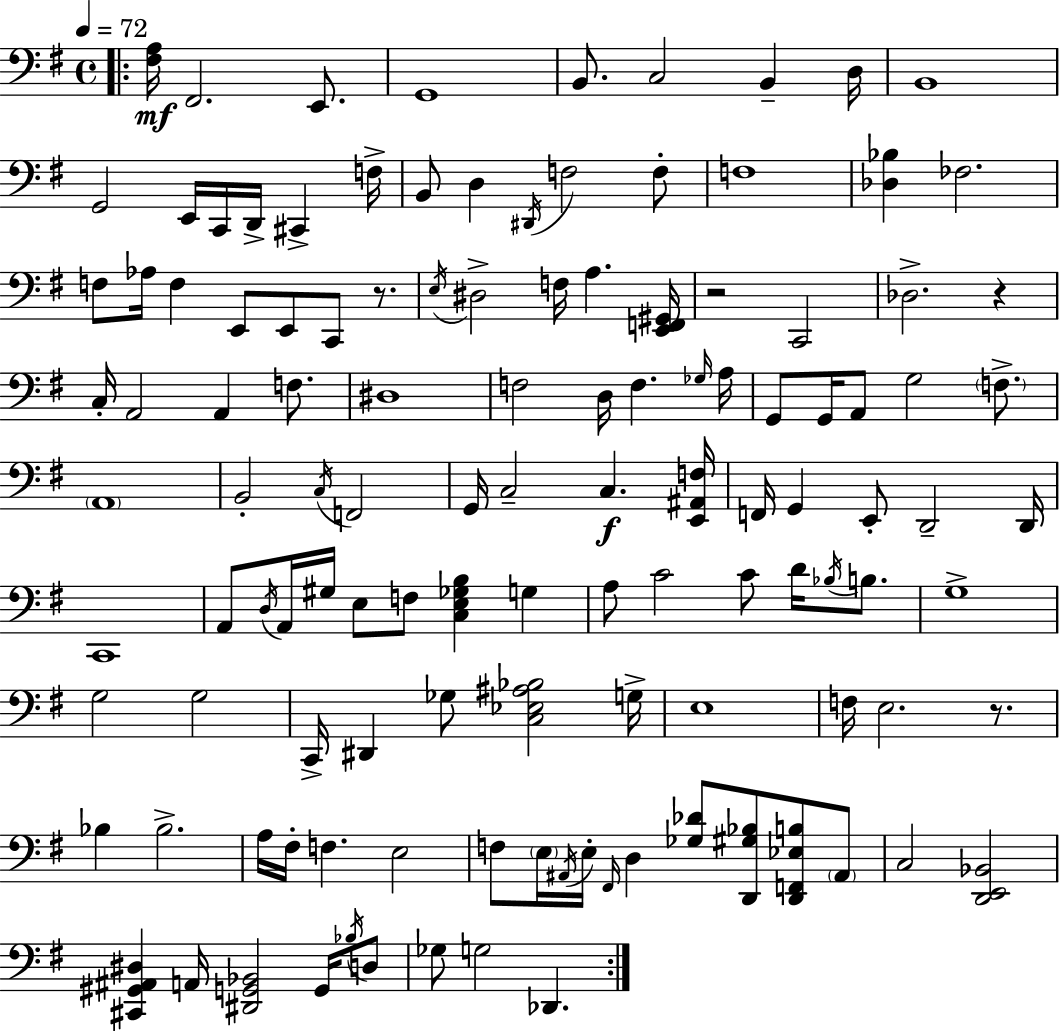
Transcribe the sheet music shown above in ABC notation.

X:1
T:
M:C
L:1/8
Q:1/4=72
K:Em clef=bass
|: !mf![F,A,]/2 F,,6 E,,3/2 | G,,8 | B,,3/2 C,4 !tenuto!B,,2 D,/2 | B,,8 |
G,,4 E,,/2 C,,/2 !accent!D,,/2 !accent!^C,,2 !accent!=F,/2 | B,, D,2 {/^D,,/2} =F,4 .=F, | =F,8 | [_D,_B,]2 _F,6 |
=F, _A,/2 =F,2 E,, E,, C,, z3/2 | {/E,/2} !accent!^D,4 =F,/2 A,3 [E,,=F,,^G,,]/2 | z4 C,,4 | !accent!_D,6 z2 |
.C,/2 A,,4 A,,2 =F,3/2 | ^D,8 | =F,4 D,/2 =F,3 {_G,/2} A,/2 | G,, G,,/2 A,, G,4 !accent!=F,3/2 |
A,,8 | .B,,4 {/C,/2} =F,,4 | G,,/2 !tenuto!C,4 !f!C,3 [E,,^A,,=F,]/2 | =F,,/2 G,,2 .E,, !tenuto!D,,4 D,,/2 |
C,,8 | A,, {/D,/2} A,,/2 ^G,/2 E, =F, [C,E,_G,B,]2 =G,2 | A, C4 C D/2 {/_B,/2} =B,3/2 | !accent!G,8 |
G,4 G,4 | !accent!C,,/2 ^D,,2 _G, [C,_E,^A,_B,]4 !accent!=G,/2 | E,8 | =F,/2 E,6 z3/2 |
_B,2 !accent!_B,6 | A,/2 .F,/2 =F,3 E,4 | =F, E,/2 {/^A,,/2} .E,/2 {^F,,/2} D,2 [_G,_D] [=D,,^G,_B,] [=D,,=F,,_E,=B,] ^A,, | C,4 [D,,E,,_B,,]4 |
[^C,,^G,,^A,,^D,]2 =A,,/2 [^D,,=G,,_B,,]4 =G,,/2 {/_B,/2} =D, | _G, =G,4 _D,,3 :|